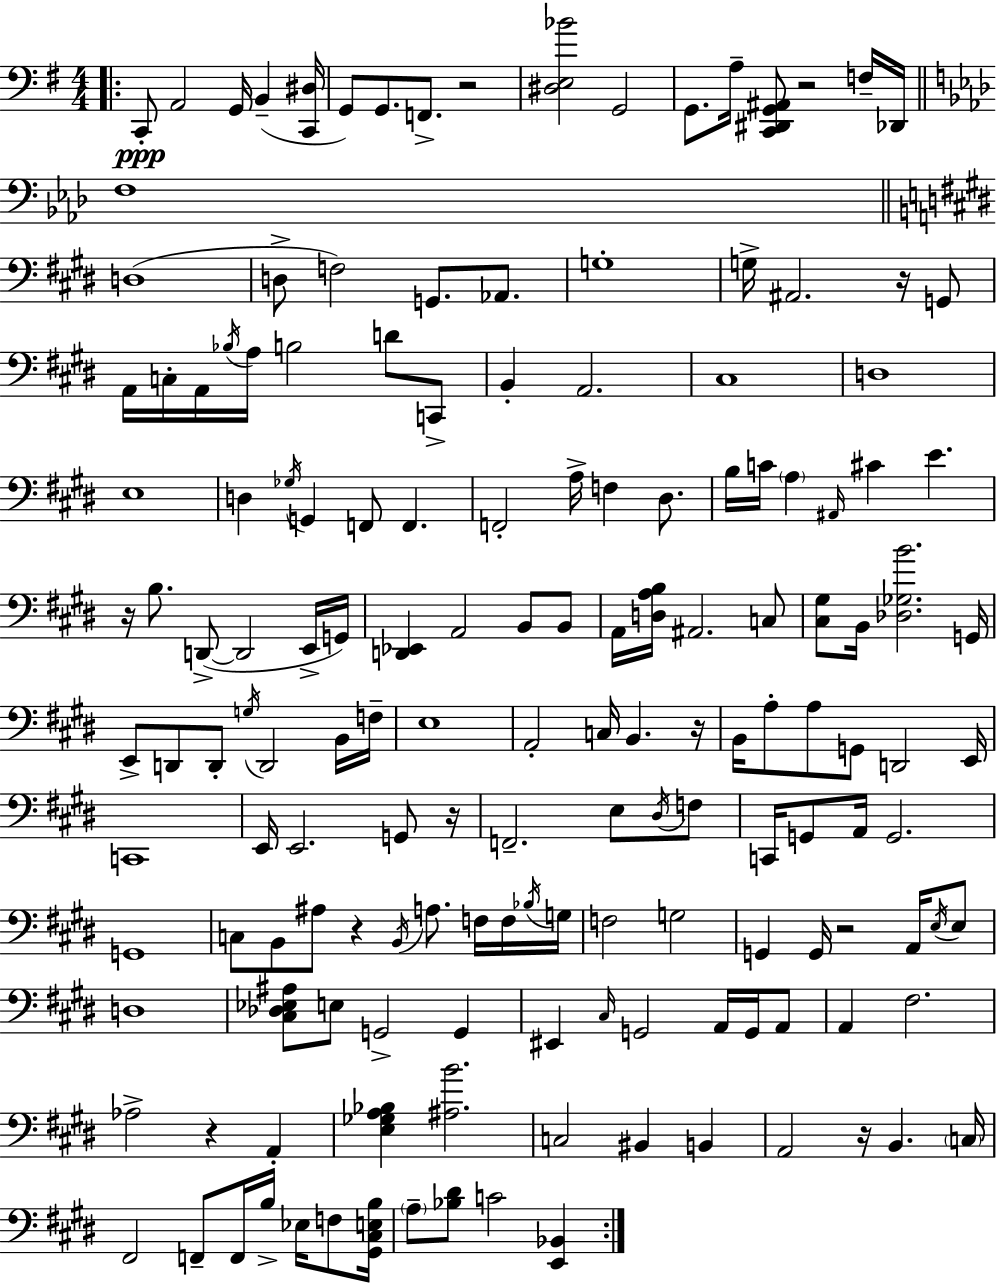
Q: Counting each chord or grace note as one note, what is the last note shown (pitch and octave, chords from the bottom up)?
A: [E2,Bb2]